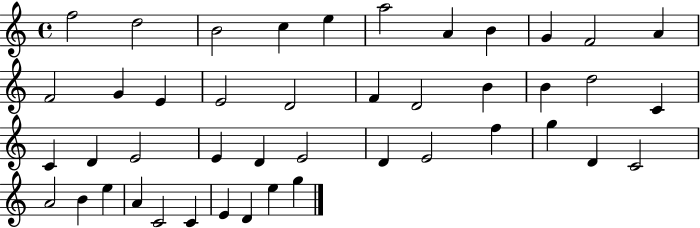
F5/h D5/h B4/h C5/q E5/q A5/h A4/q B4/q G4/q F4/h A4/q F4/h G4/q E4/q E4/h D4/h F4/q D4/h B4/q B4/q D5/h C4/q C4/q D4/q E4/h E4/q D4/q E4/h D4/q E4/h F5/q G5/q D4/q C4/h A4/h B4/q E5/q A4/q C4/h C4/q E4/q D4/q E5/q G5/q